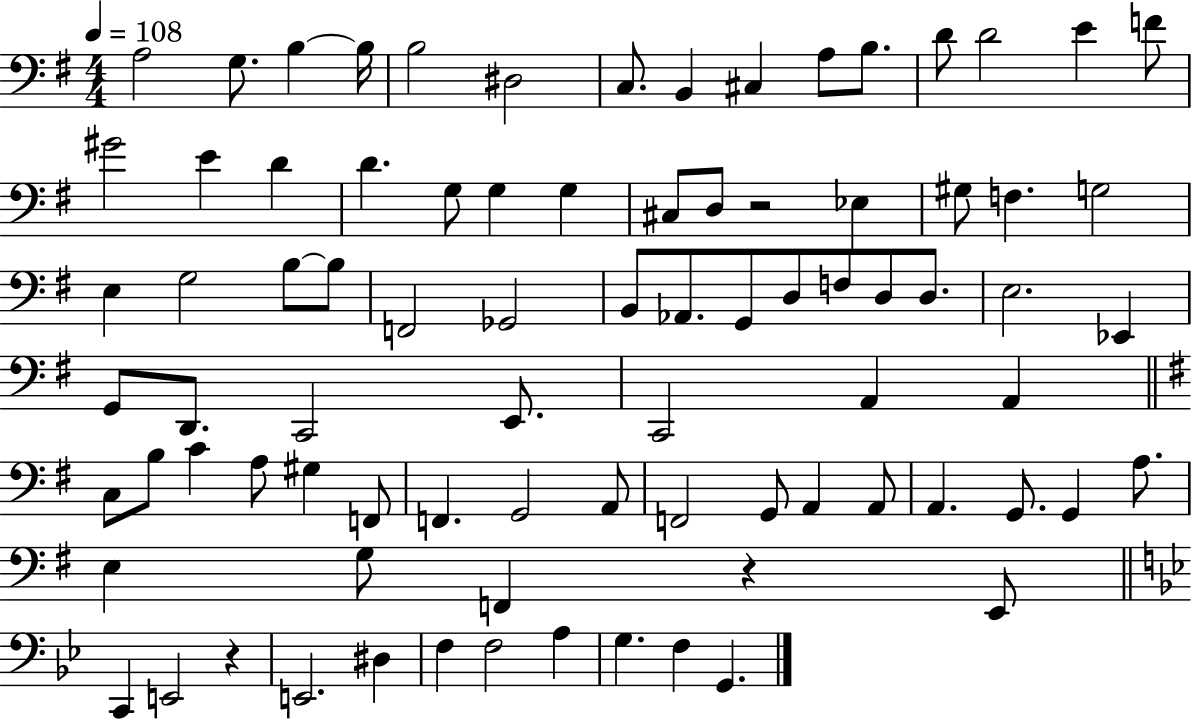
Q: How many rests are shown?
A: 3